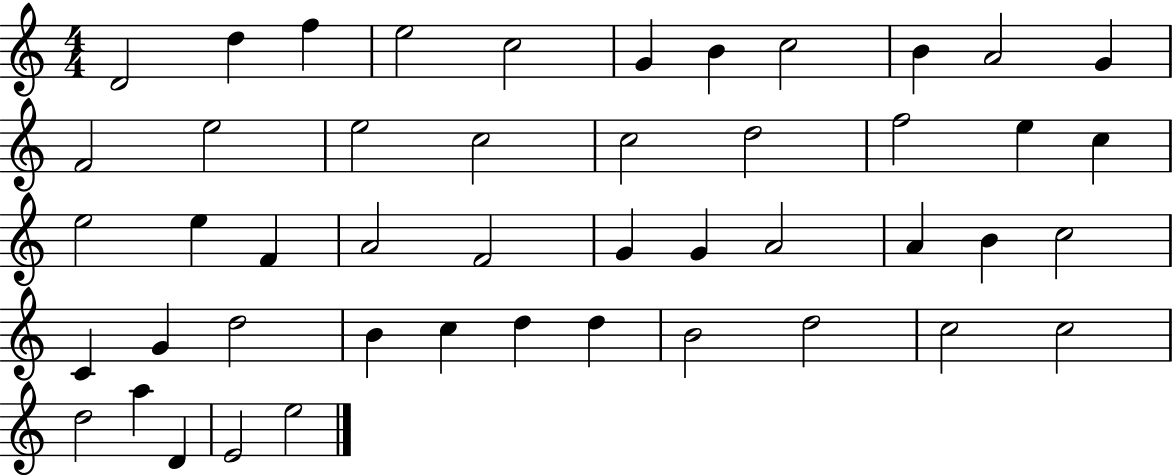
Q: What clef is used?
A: treble